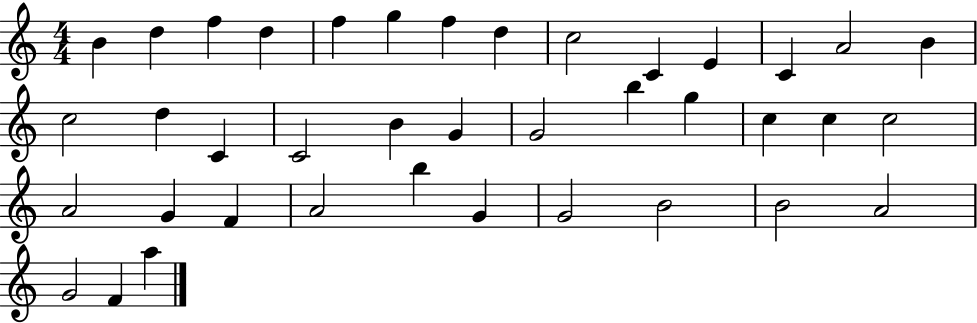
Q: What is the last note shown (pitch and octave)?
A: A5